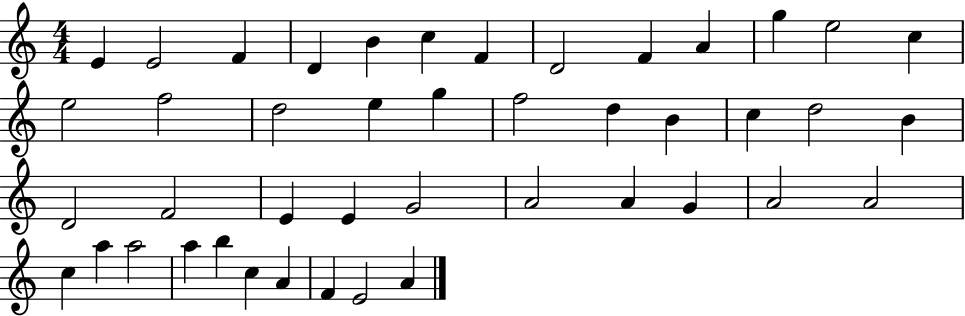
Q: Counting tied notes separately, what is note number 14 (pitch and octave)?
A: E5